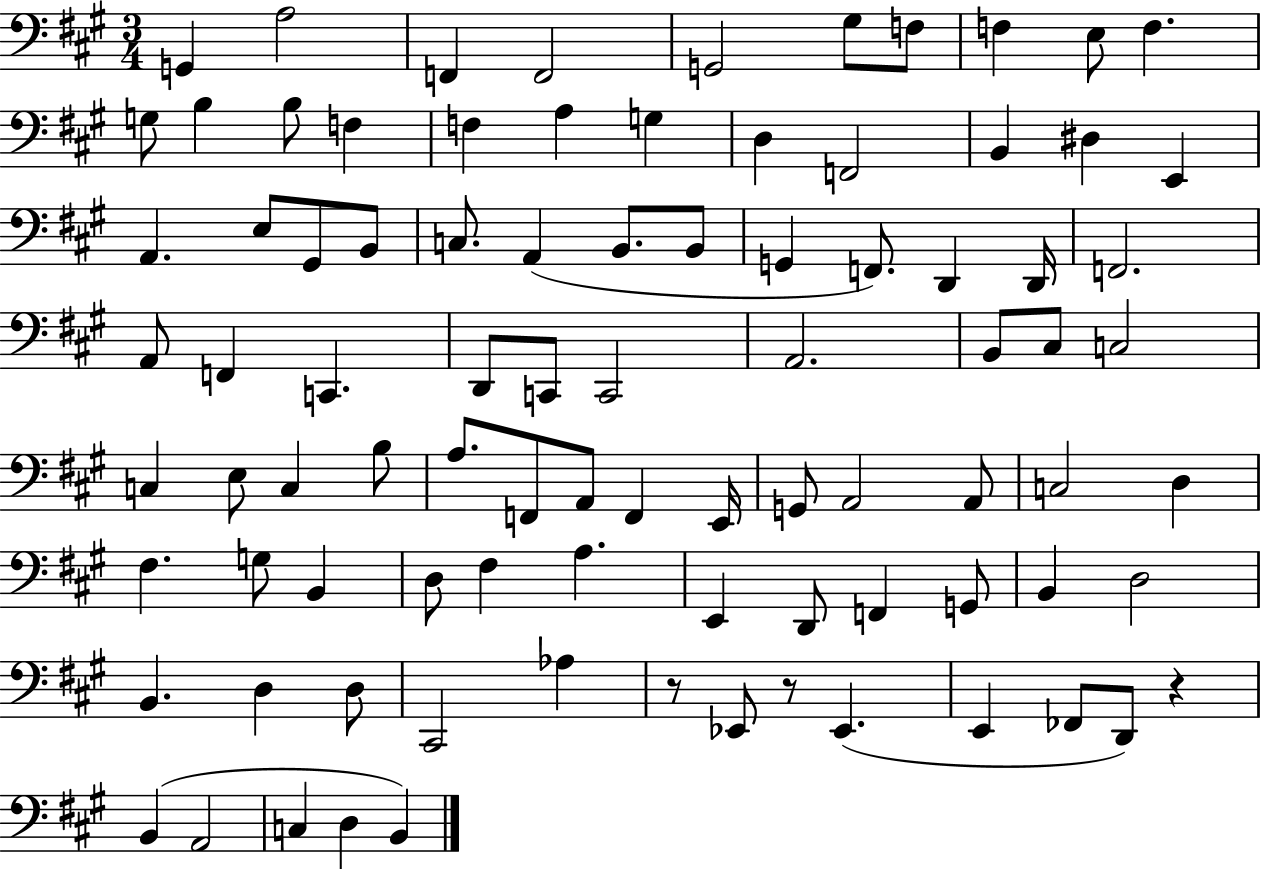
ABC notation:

X:1
T:
M:3/4
L:1/8
K:A clef=bass
=G,,2 A,4 | =F,,2 =F,,4 | =G,,4 ^G, =F, | =F,2 E, =F,3 |
=G, B,2 B, =F,2 | =F,2 A,2 =G,2 | D,2 =F,,4 | B,,2 ^D,2 E,,2 |
A,,3 E, G,, B,, | =C,3/2 (A,,2 B,,3/2 B,, | =G,,2 =F,,3/2) D,,2 D,,/2 | =F,,6 |
A,, =F,,2 =C,,3 | D,, =C,, =C,,4 | A,,6 | B,, C, =C,4 |
=C,2 E, =C,2 B, | A,3/2 =F,, A,, =F,,2 E,,/2 | =G,, A,,4 A,, | =C,4 D,2 |
F,3 =G, B,,2 | D, F,2 A,3 | E,,2 D,, =F,,2 =G,, | B,,2 D,4 |
B,,3 D,2 D, | C,,4 _A,2 | z _E,, z (_E,,3 | E,,2 _F,, D,,) z2 |
(B,,2 A,,4 | =C,2 D,2 B,,2) |]